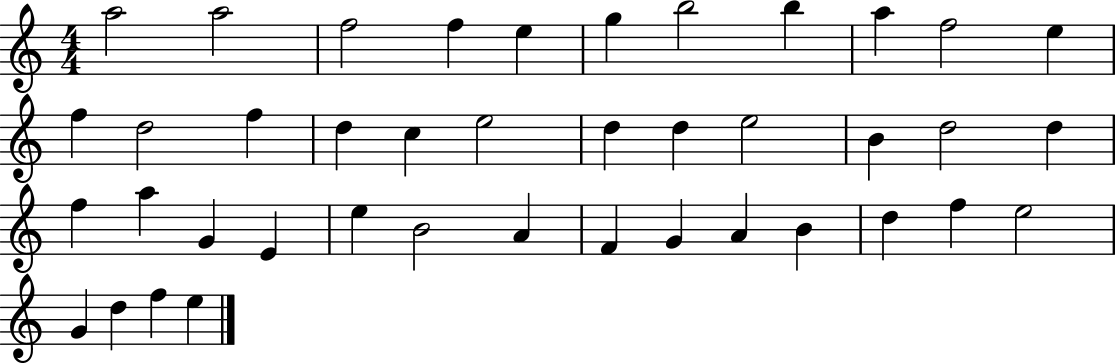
X:1
T:
M:4/4
L:1/8
K:C
a4 a4 | f4 f2 e2 | g2 b4 b2 | a2 f4 e2 |
f2 d4 f2 | d2 c2 e4 | d2 d2 e4 | B2 d4 d2 |
f2 a2 G2 E2 | e2 B4 A2 | F2 G2 A2 B2 | d2 f2 e4 |
G2 d2 f2 e2 |]